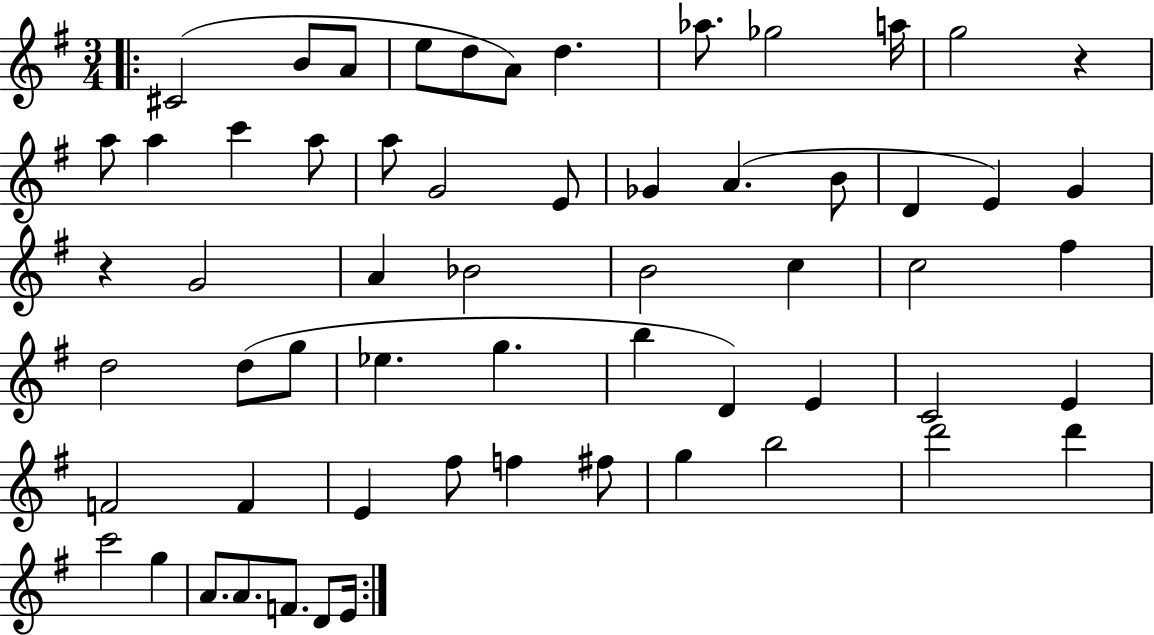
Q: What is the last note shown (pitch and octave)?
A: E4